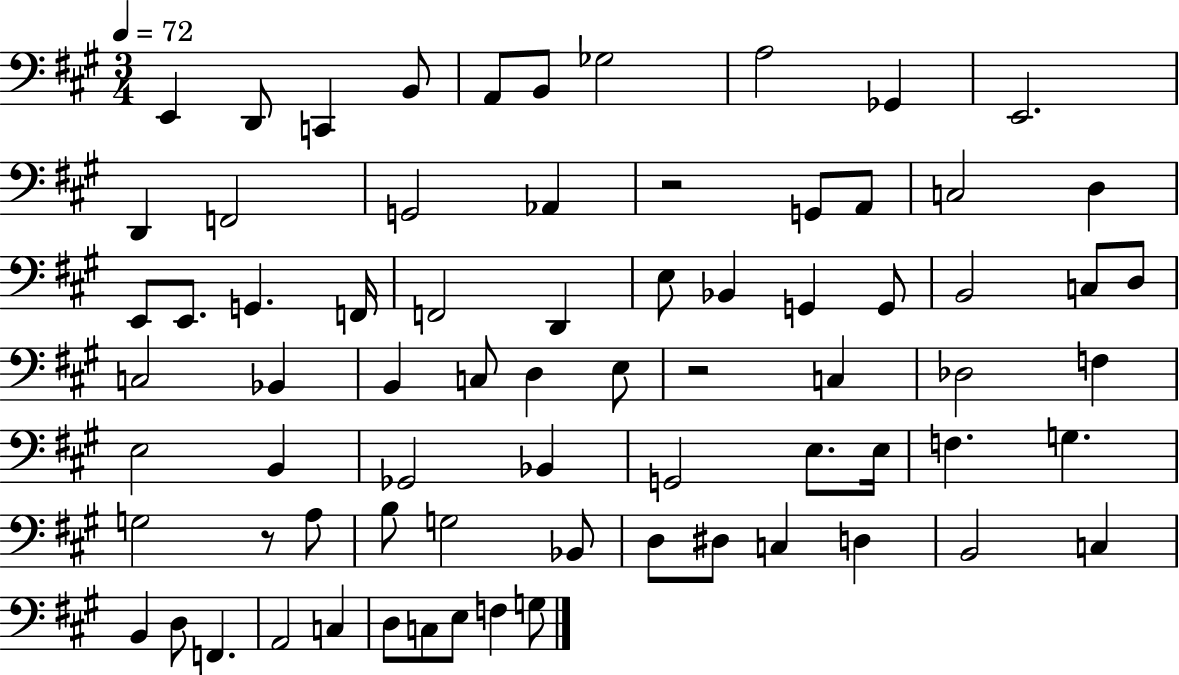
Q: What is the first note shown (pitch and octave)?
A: E2